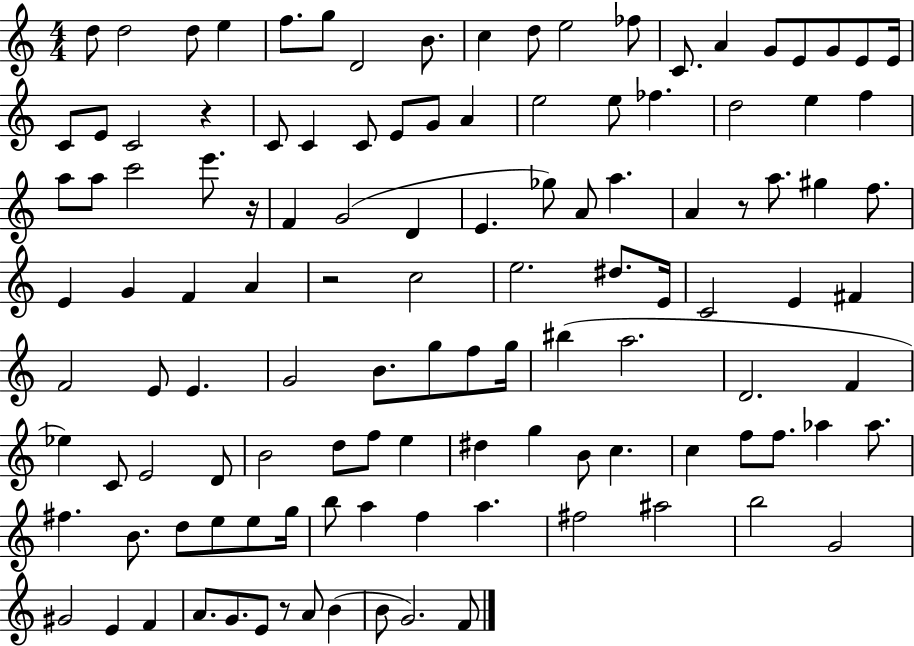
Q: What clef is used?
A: treble